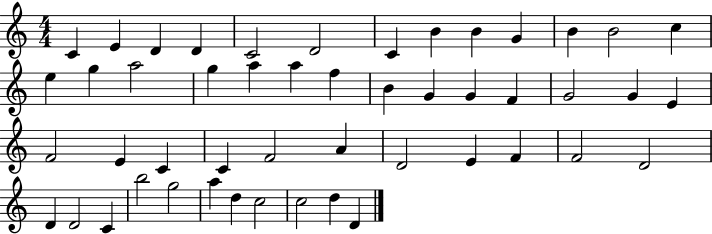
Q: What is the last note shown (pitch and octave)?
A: D4